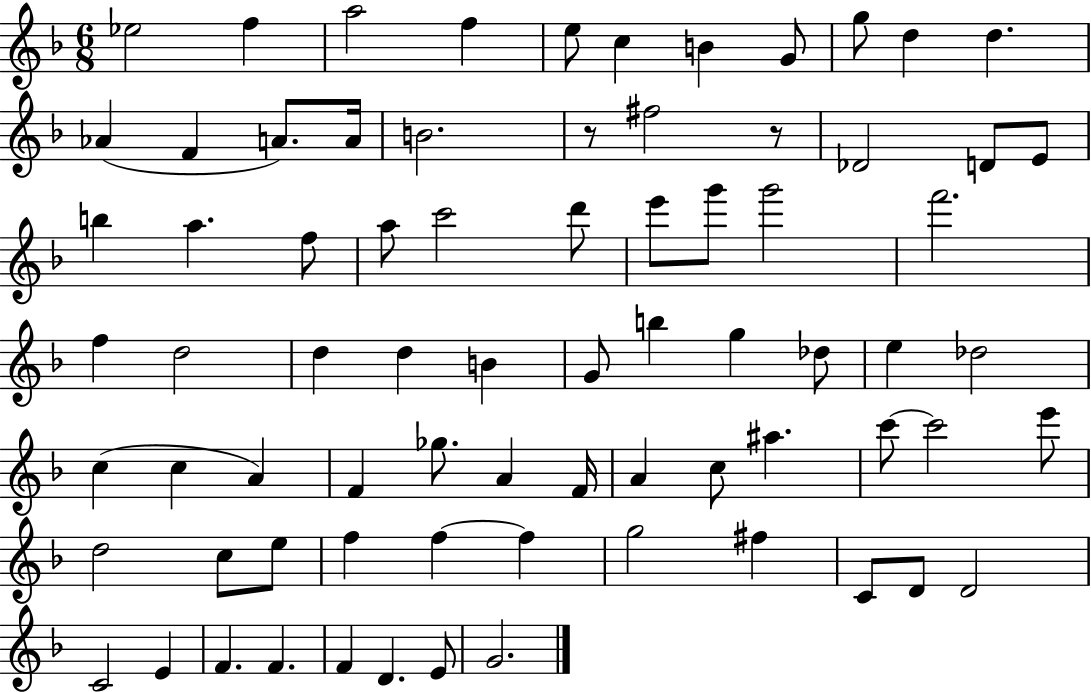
{
  \clef treble
  \numericTimeSignature
  \time 6/8
  \key f \major
  ees''2 f''4 | a''2 f''4 | e''8 c''4 b'4 g'8 | g''8 d''4 d''4. | \break aes'4( f'4 a'8.) a'16 | b'2. | r8 fis''2 r8 | des'2 d'8 e'8 | \break b''4 a''4. f''8 | a''8 c'''2 d'''8 | e'''8 g'''8 g'''2 | f'''2. | \break f''4 d''2 | d''4 d''4 b'4 | g'8 b''4 g''4 des''8 | e''4 des''2 | \break c''4( c''4 a'4) | f'4 ges''8. a'4 f'16 | a'4 c''8 ais''4. | c'''8~ c'''2 e'''8 | \break d''2 c''8 e''8 | f''4 f''4~ f''4 | g''2 fis''4 | c'8 d'8 d'2 | \break c'2 e'4 | f'4. f'4. | f'4 d'4. e'8 | g'2. | \break \bar "|."
}